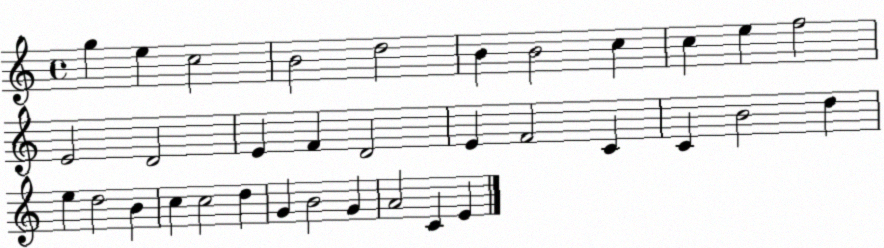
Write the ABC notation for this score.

X:1
T:
M:C
L:1/8
K:C
g2 e2 c4 | B4 d4 | B2 B4 c2 | c2 e2 f4 |
E4 D4 | E2 F2 D4 | E2 F4 C2 | C2 B4 d2 |
e2 d4 B2 | c2 c4 d2 | G2 B4 G2 | A4 C2 E2 |]